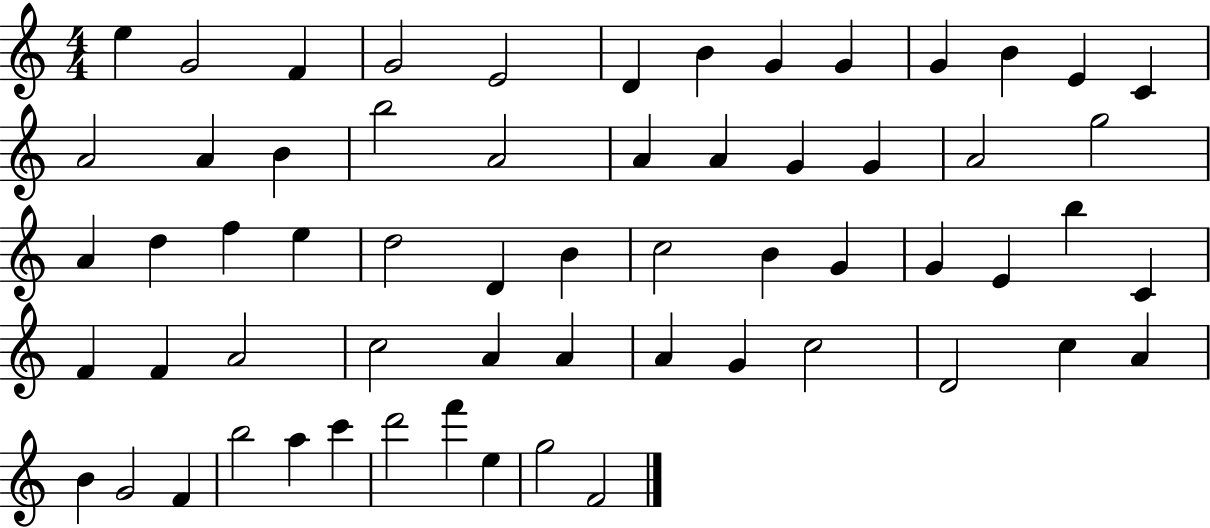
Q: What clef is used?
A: treble